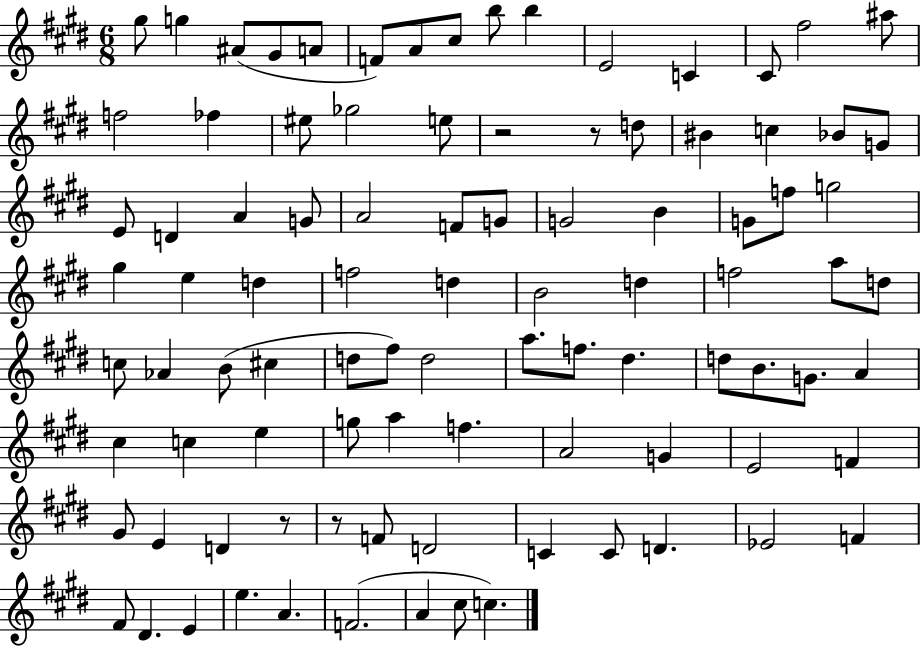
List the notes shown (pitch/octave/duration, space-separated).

G#5/e G5/q A#4/e G#4/e A4/e F4/e A4/e C#5/e B5/e B5/q E4/h C4/q C#4/e F#5/h A#5/e F5/h Fb5/q E#5/e Gb5/h E5/e R/h R/e D5/e B#4/q C5/q Bb4/e G4/e E4/e D4/q A4/q G4/e A4/h F4/e G4/e G4/h B4/q G4/e F5/e G5/h G#5/q E5/q D5/q F5/h D5/q B4/h D5/q F5/h A5/e D5/e C5/e Ab4/q B4/e C#5/q D5/e F#5/e D5/h A5/e. F5/e. D#5/q. D5/e B4/e. G4/e. A4/q C#5/q C5/q E5/q G5/e A5/q F5/q. A4/h G4/q E4/h F4/q G#4/e E4/q D4/q R/e R/e F4/e D4/h C4/q C4/e D4/q. Eb4/h F4/q F#4/e D#4/q. E4/q E5/q. A4/q. F4/h. A4/q C#5/e C5/q.